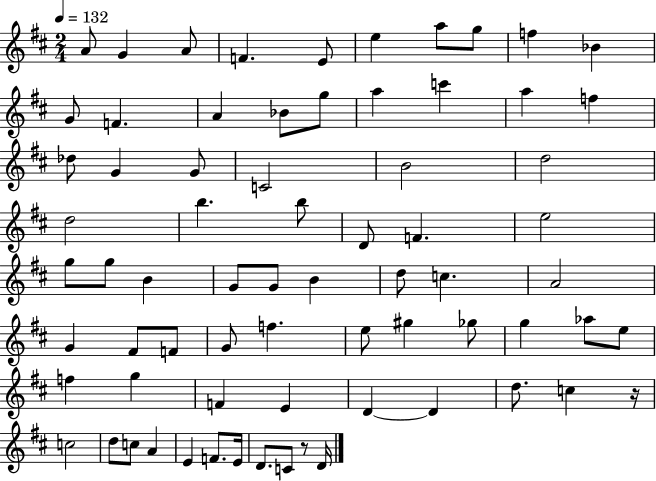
A4/e G4/q A4/e F4/q. E4/e E5/q A5/e G5/e F5/q Bb4/q G4/e F4/q. A4/q Bb4/e G5/e A5/q C6/q A5/q F5/q Db5/e G4/q G4/e C4/h B4/h D5/h D5/h B5/q. B5/e D4/e F4/q. E5/h G5/e G5/e B4/q G4/e G4/e B4/q D5/e C5/q. A4/h G4/q F#4/e F4/e G4/e F5/q. E5/e G#5/q Gb5/e G5/q Ab5/e E5/e F5/q G5/q F4/q E4/q D4/q D4/q D5/e. C5/q R/s C5/h D5/e C5/e A4/q E4/q F4/e. E4/s D4/e. C4/e R/e D4/s